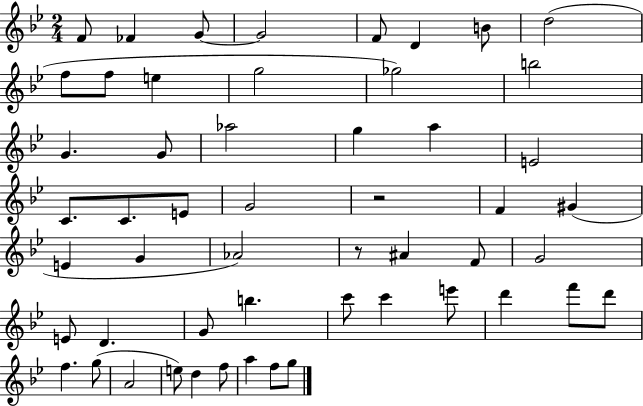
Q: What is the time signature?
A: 2/4